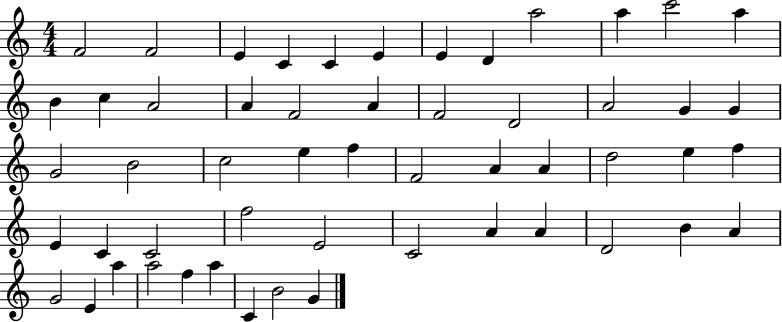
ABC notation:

X:1
T:
M:4/4
L:1/8
K:C
F4 F4 | E2 C2 C2 E2 | E2 D2 a4 | a2 c'4 a2 |
B2 c2 A4 | A2 F4 A2 | F4 D4 | A4 G2 G2 |
G4 B4 | c4 e2 f2 | F4 A2 A2 | d4 e2 f2 |
E2 C2 C4 | f4 E4 | C4 A2 A2 | D4 B2 A2 |
G4 E2 a2 | a4 f2 a2 | C2 B4 G2 |]